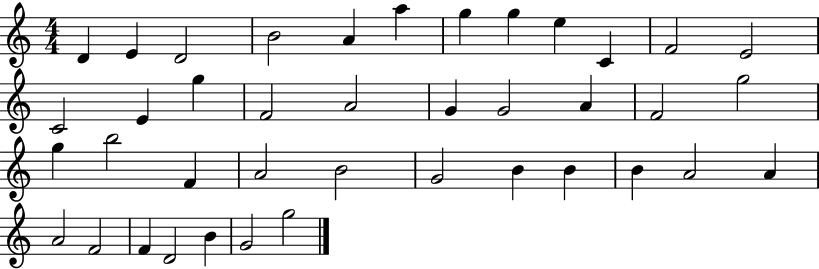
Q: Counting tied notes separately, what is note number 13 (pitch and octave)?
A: C4